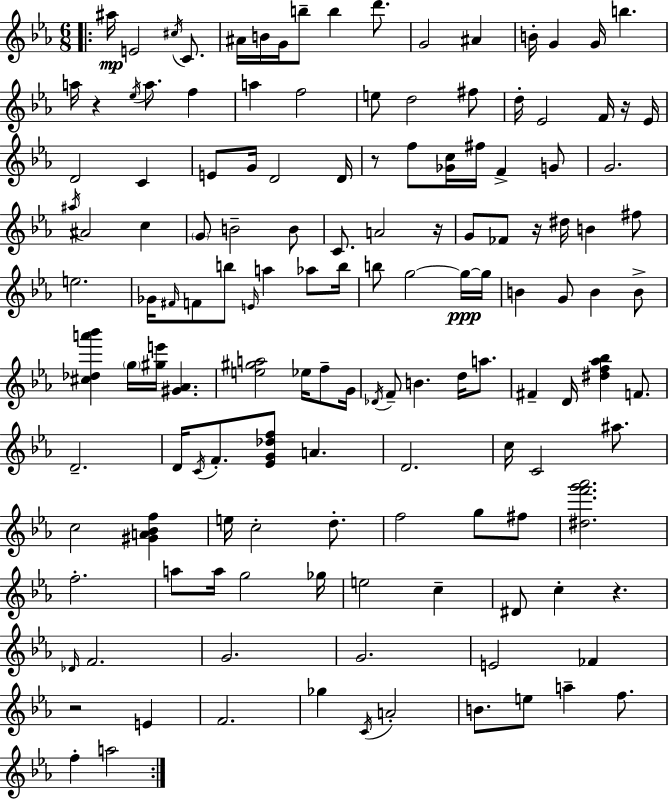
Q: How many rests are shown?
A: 7